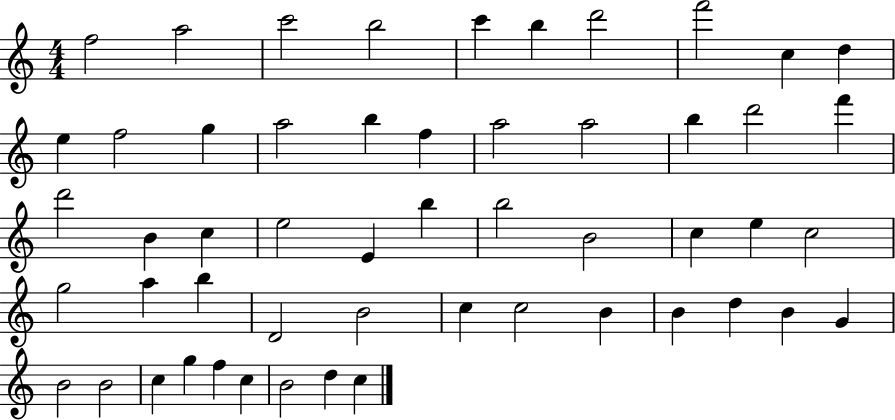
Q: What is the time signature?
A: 4/4